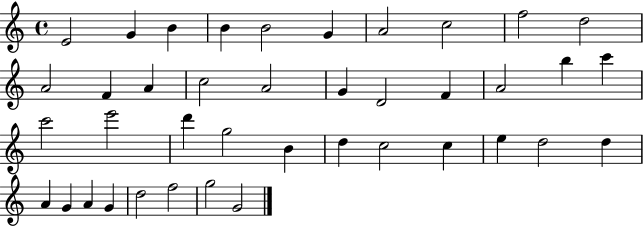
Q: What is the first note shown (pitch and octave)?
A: E4